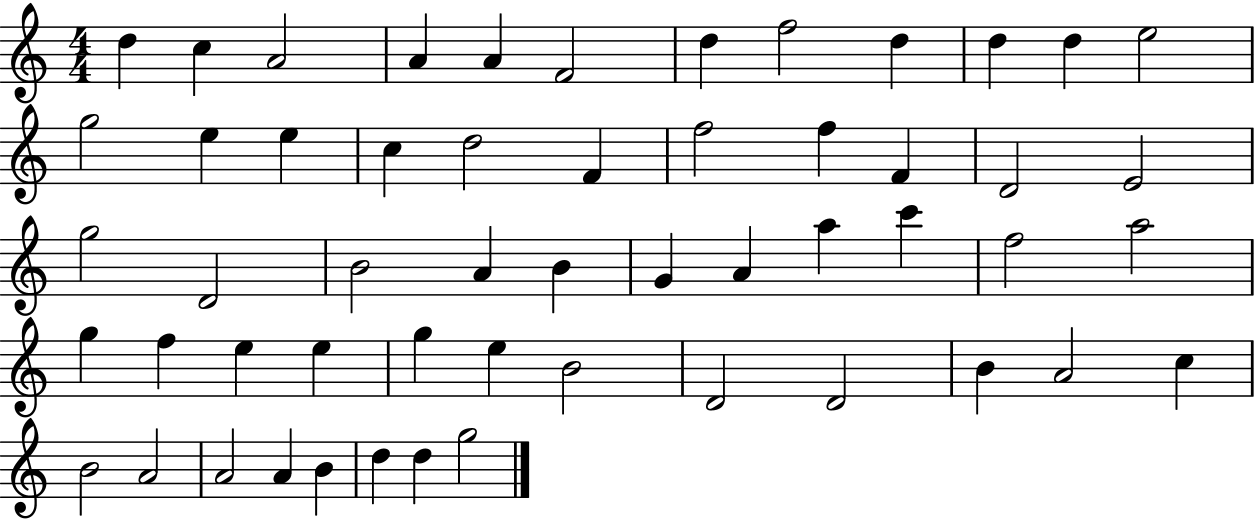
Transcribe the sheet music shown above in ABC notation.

X:1
T:
M:4/4
L:1/8
K:C
d2 c2 A4 | A2 A2 F4 | d2 f4 d2 | d2 d2 e4 |
g4 e2 e2 | c2 d4 F2 | f4 f2 F2 | D4 E4 |
g4 D4 | B4 A2 B2 | G2 A2 a2 c'2 | f4 a4 |
g2 f2 e2 e2 | g2 e2 B4 | D4 D4 | B2 A4 c2 |
B4 A4 | A4 A2 B2 | d2 d2 g4 |]